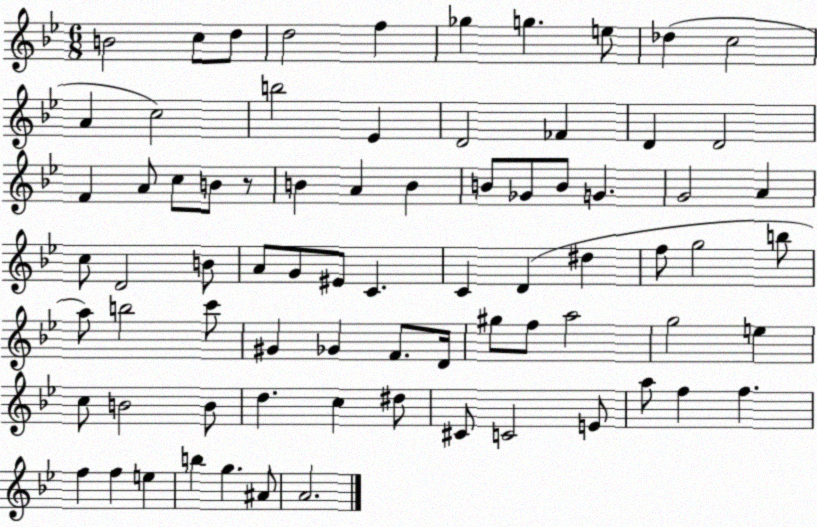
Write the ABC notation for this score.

X:1
T:
M:6/8
L:1/8
K:Bb
=B4 c d | d4 f2 | _g2 =g3 =e | (_d2 c4 |
A2 c4) | =b4 E2 | D4 _F2 | D2 D4 |
F2 A c =B z | =B2 A2 =B2 | =B _G =B =G3 | G4 A2 |
c D4 =B | A G ^E C3 | C2 (D2 ^d2 | f g4 =b |
a) =b4 c' | ^G2 _G2 F3/2 D/2 | ^g f a4 | g4 =e2 |
c =B4 =B | d3 c2 ^d | ^C =C4 =E | a f2 f3 |
f2 f2 =e2 | =b2 g3 ^A | A6 |]